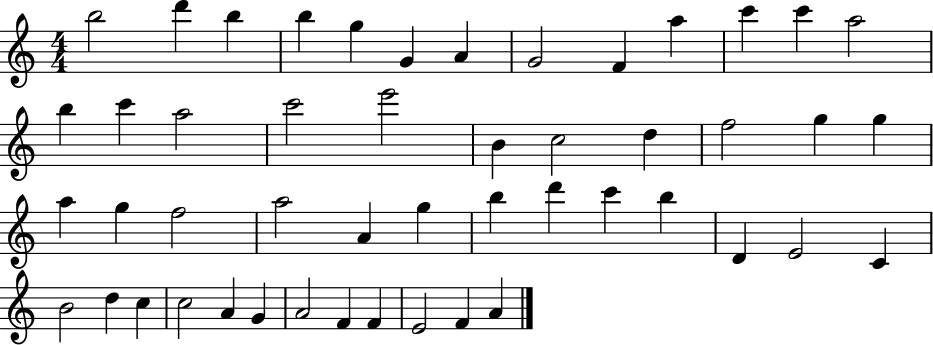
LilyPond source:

{
  \clef treble
  \numericTimeSignature
  \time 4/4
  \key c \major
  b''2 d'''4 b''4 | b''4 g''4 g'4 a'4 | g'2 f'4 a''4 | c'''4 c'''4 a''2 | \break b''4 c'''4 a''2 | c'''2 e'''2 | b'4 c''2 d''4 | f''2 g''4 g''4 | \break a''4 g''4 f''2 | a''2 a'4 g''4 | b''4 d'''4 c'''4 b''4 | d'4 e'2 c'4 | \break b'2 d''4 c''4 | c''2 a'4 g'4 | a'2 f'4 f'4 | e'2 f'4 a'4 | \break \bar "|."
}